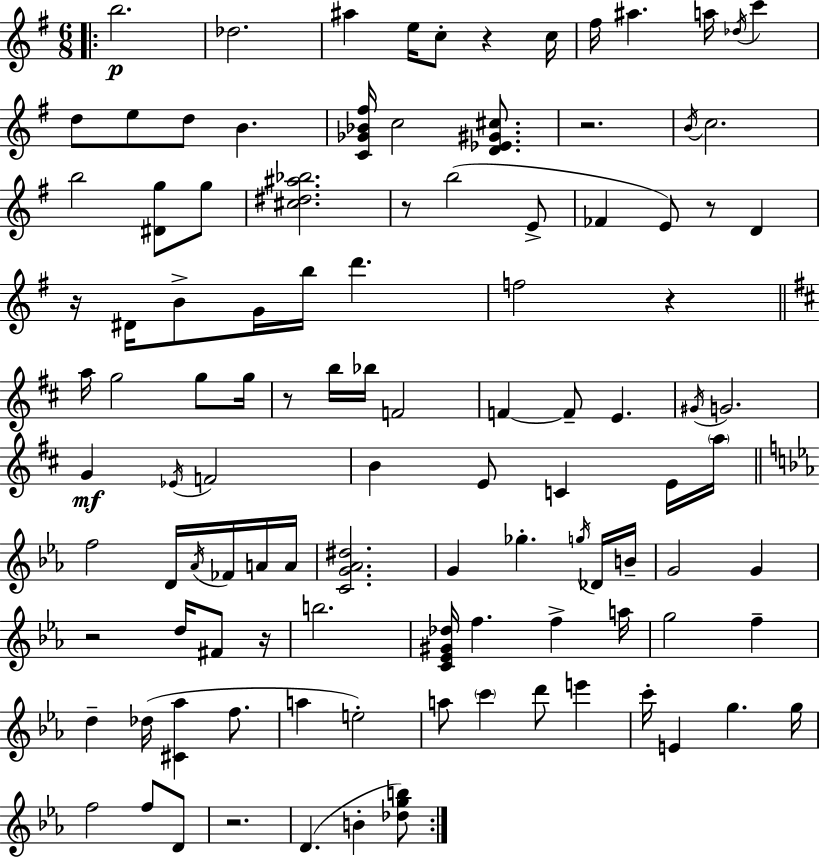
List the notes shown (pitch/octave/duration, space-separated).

B5/h. Db5/h. A#5/q E5/s C5/e R/q C5/s F#5/s A#5/q. A5/s {Db5/s} C6/q D5/e E5/e D5/e B4/q. [C4,Gb4,Bb4,F#5]/s C5/h [D4,Eb4,G#4,C#5]/e. R/h. {B4/s} C5/h. B5/h [D#4,G5]/e G5/e [C#5,D#5,A#5,Bb5]/h. R/e B5/h E4/e Fb4/q E4/e R/e D4/q R/s D#4/s B4/e G4/s B5/s D6/q. F5/h R/q A5/s G5/h G5/e G5/s R/e B5/s Bb5/s F4/h F4/q F4/e E4/q. {G#4/s} G4/h. G4/q {Eb4/s} F4/h B4/q E4/e C4/q E4/s A5/s F5/h D4/s {Ab4/s} Fb4/s A4/s A4/s [C4,G4,Ab4,D#5]/h. G4/q Gb5/q. {G5/s} Db4/s B4/s G4/h G4/q R/h D5/s F#4/e R/s B5/h. [C4,Eb4,G#4,Db5]/s F5/q. F5/q A5/s G5/h F5/q D5/q Db5/s [C#4,Ab5]/q F5/e. A5/q E5/h A5/e C6/q D6/e E6/q C6/s E4/q G5/q. G5/s F5/h F5/e D4/e R/h. D4/q. B4/q [Db5,G5,B5]/e